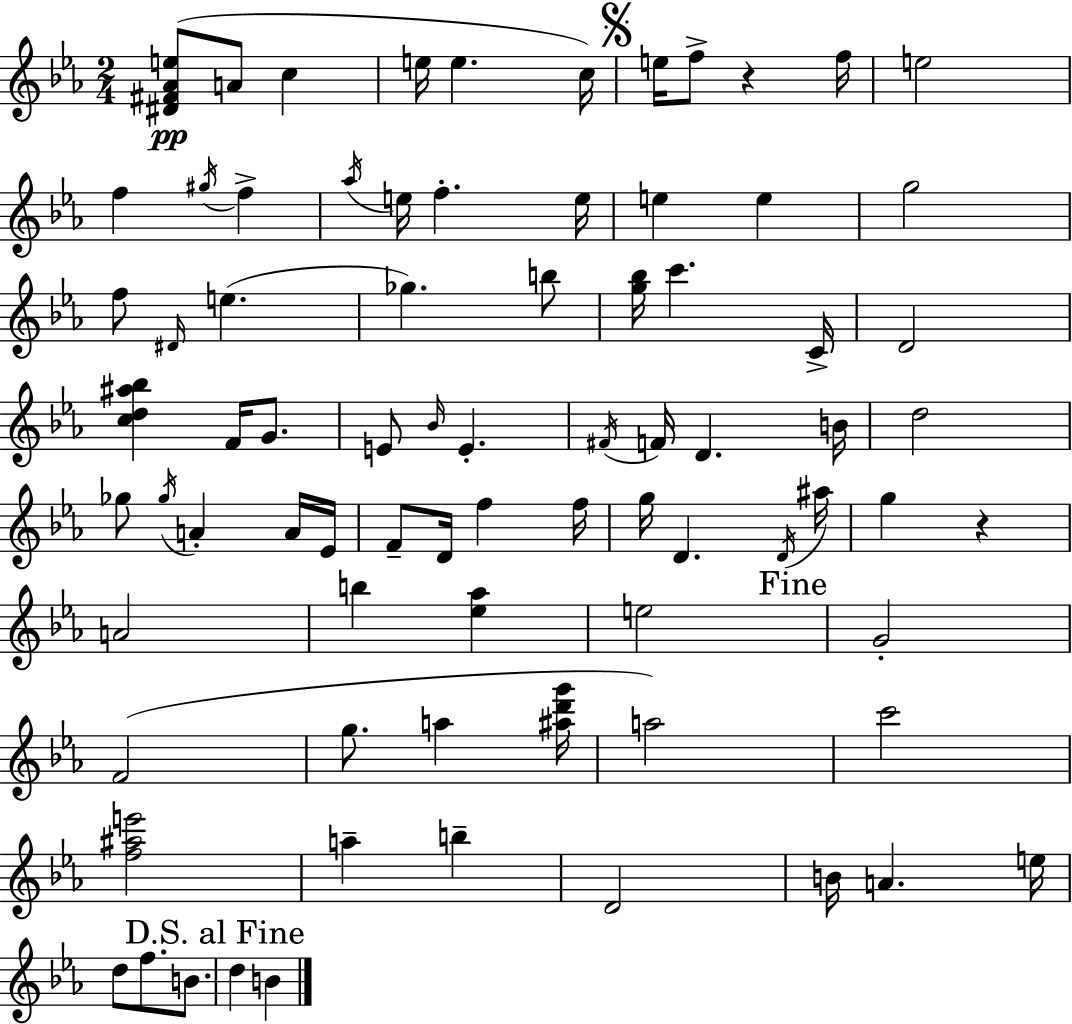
X:1
T:
M:2/4
L:1/8
K:Eb
(!pp![^D^FA=e] =A c2 | =e/2 =e3 c/2) !segno!| =e/2 !accent!f z2 f/2 | =e4 |
f2 {/^g/2} !accent!f2 | {/a/2} =e/2 .f3 =e/2 | =e2 =e2 | g4 |
f {^D/2} (=e3 | _g3) =b | [gb]/2 c'3 !accent!C/2 | D4 |
[cd^ab]2 F/2 G3/2 | =E {B/2} .=E3 | {/^F/2} =F/2 D3 =B/2 | d4 |
_g {/_g/2} .=A2 =A/2 E/2 | !tenuto!F D/2 f2 f/2 | g/2 D3 {/D/2} ^a/2 | g2 z2 |
=A4 | =b2 [ea]2 | =e4 "^Fine"| .G4 |
(F4 | g3/2 =a2 [^ad'g']/2 | =a4) | c'4 |
[f^a=e']4 | !tenuto!=a2 !tenuto!=b2 | D4 | =B/2 =A3 =e/2 |
d f3/2 =B3/2 | d2 =B2 "^D.S. al Fine"|]